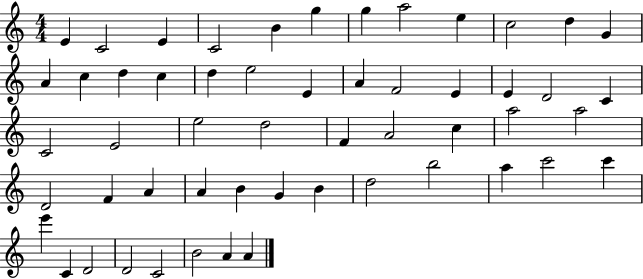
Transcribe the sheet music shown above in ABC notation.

X:1
T:
M:4/4
L:1/8
K:C
E2 C4 E2 | C4 B2 g2 | g2 a4 e2 | c4 d2 G2 |
A2 c2 d2 c2 | d2 e4 E2 | A2 F4 E2 | E2 D4 C2 |
C4 E4 | e4 d4 | F2 A4 c2 | a4 a4 |
D4 F2 A2 | A2 B2 G2 B2 | d4 b4 | a2 c'4 c'2 |
e'2 C2 D4 | D4 C4 | B4 A2 A2 |]